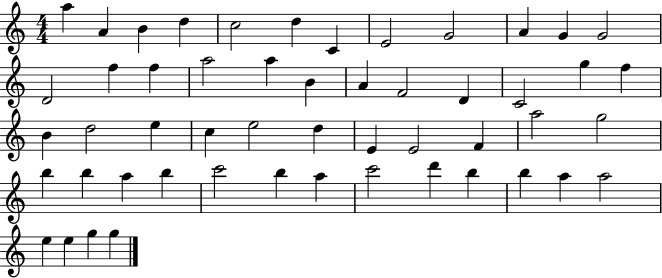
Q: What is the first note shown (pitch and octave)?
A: A5